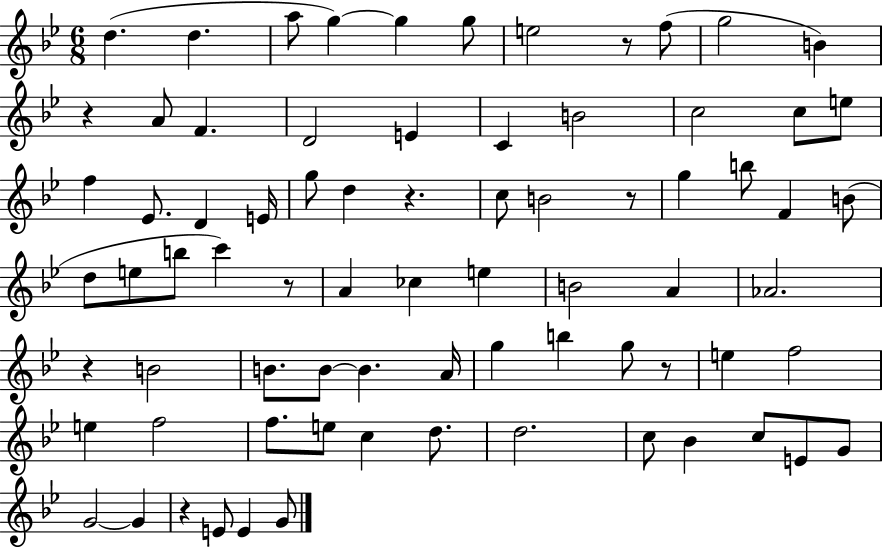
D5/q. D5/q. A5/e G5/q G5/q G5/e E5/h R/e F5/e G5/h B4/q R/q A4/e F4/q. D4/h E4/q C4/q B4/h C5/h C5/e E5/e F5/q Eb4/e. D4/q E4/s G5/e D5/q R/q. C5/e B4/h R/e G5/q B5/e F4/q B4/e D5/e E5/e B5/e C6/q R/e A4/q Cb5/q E5/q B4/h A4/q Ab4/h. R/q B4/h B4/e. B4/e B4/q. A4/s G5/q B5/q G5/e R/e E5/q F5/h E5/q F5/h F5/e. E5/e C5/q D5/e. D5/h. C5/e Bb4/q C5/e E4/e G4/e G4/h G4/q R/q E4/e E4/q G4/e